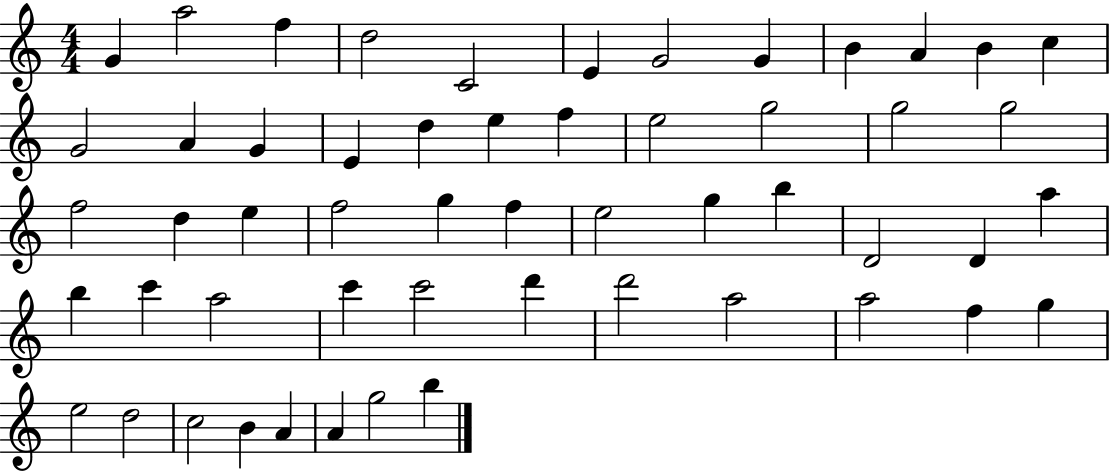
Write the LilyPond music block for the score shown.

{
  \clef treble
  \numericTimeSignature
  \time 4/4
  \key c \major
  g'4 a''2 f''4 | d''2 c'2 | e'4 g'2 g'4 | b'4 a'4 b'4 c''4 | \break g'2 a'4 g'4 | e'4 d''4 e''4 f''4 | e''2 g''2 | g''2 g''2 | \break f''2 d''4 e''4 | f''2 g''4 f''4 | e''2 g''4 b''4 | d'2 d'4 a''4 | \break b''4 c'''4 a''2 | c'''4 c'''2 d'''4 | d'''2 a''2 | a''2 f''4 g''4 | \break e''2 d''2 | c''2 b'4 a'4 | a'4 g''2 b''4 | \bar "|."
}